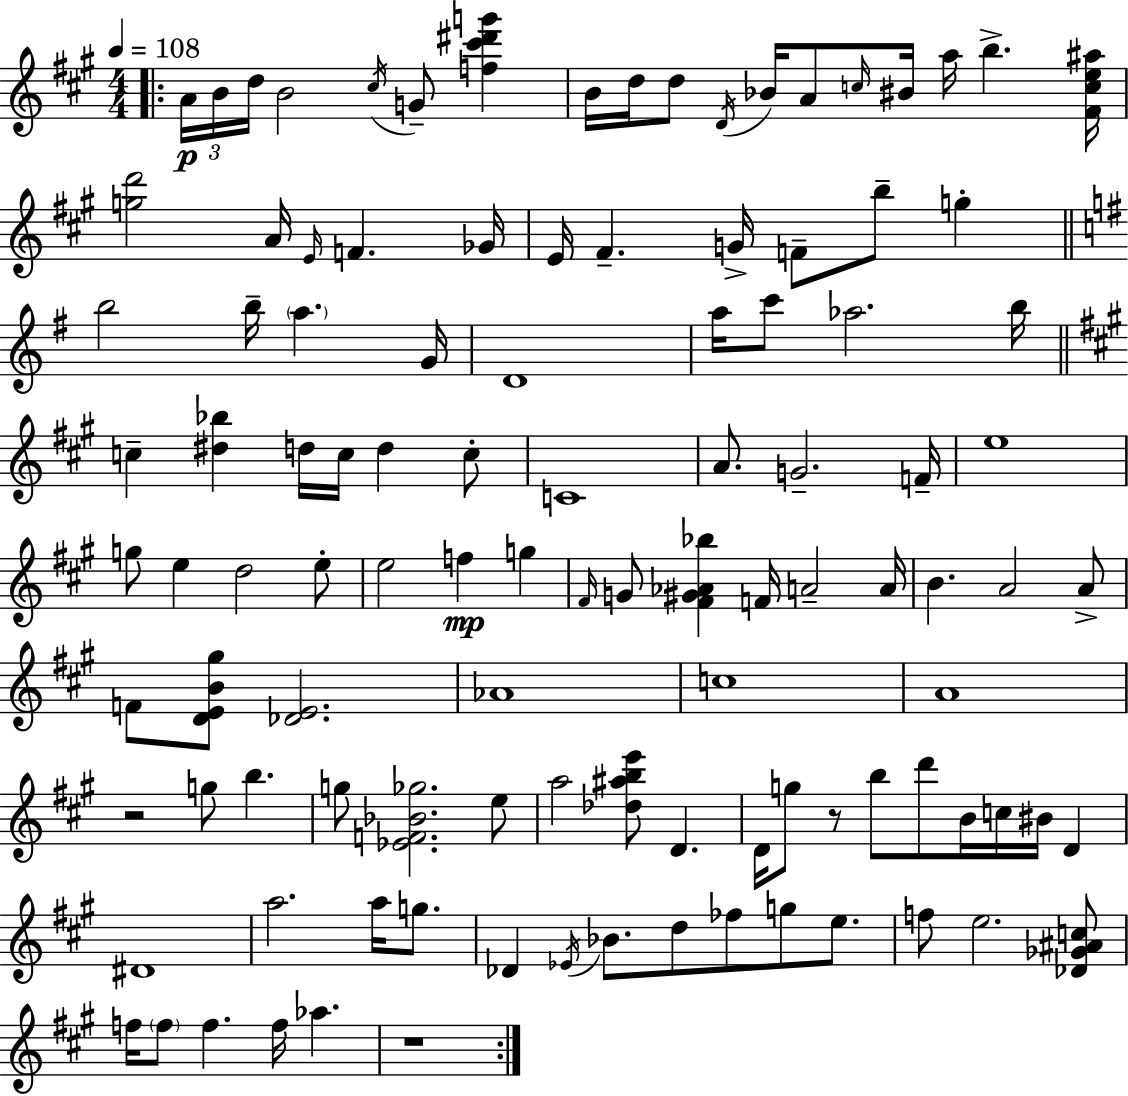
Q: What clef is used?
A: treble